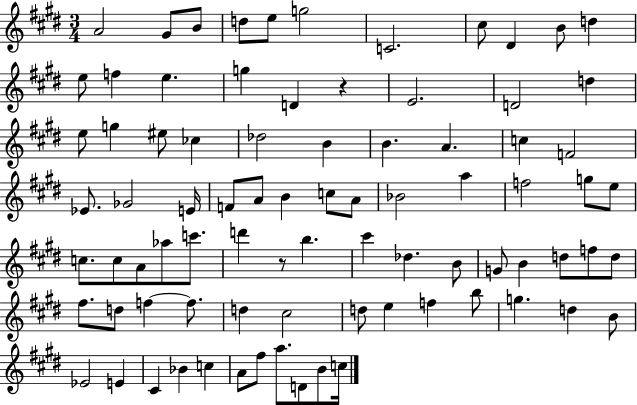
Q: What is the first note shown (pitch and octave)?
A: A4